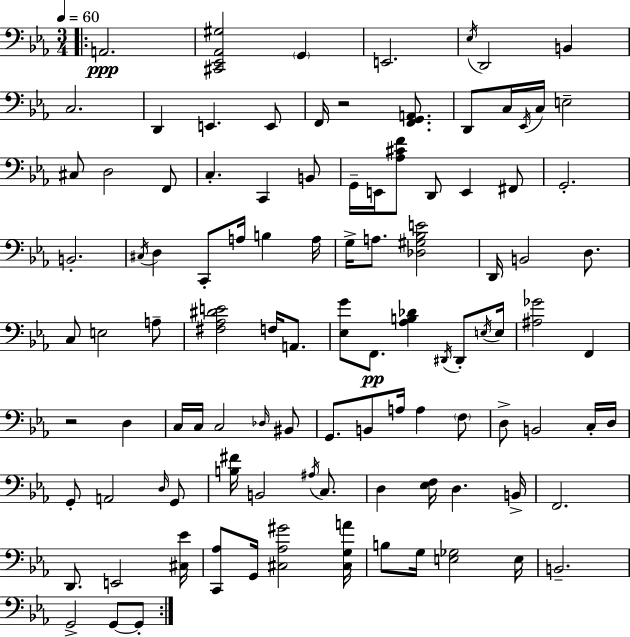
A2/h. [C#2,Eb2,Ab2,G#3]/h G2/q E2/h. {Eb3/s} D2/h B2/q C3/h. D2/q E2/q. E2/e F2/s R/h [F2,G2,A2]/e. D2/e C3/s {Eb2/s} C3/s E3/h C#3/e D3/h F2/e C3/q. C2/q B2/e G2/s E2/s [Ab3,C#4,F4]/e D2/e E2/q F#2/e G2/h. B2/h. {C#3/s} D3/q C2/e A3/s B3/q A3/s G3/s A3/e. [Db3,G#3,Bb3,E4]/h D2/s B2/h D3/e. C3/e E3/h A3/e [F#3,Ab3,D#4,E4]/h F3/s A2/e. [Eb3,G4]/e F2/e. [Ab3,B3,Db4]/q {D#2/s} D#2/e {E3/s} E3/s [A#3,Gb4]/h F2/q R/h D3/q C3/s C3/s C3/h {Db3/s} B#2/e G2/e. B2/e A3/s A3/q F3/e D3/e B2/h C3/s D3/s G2/e A2/h {D3/s} G2/e [B3,F#4]/s B2/h {A#3/s} C3/e. D3/q [Eb3,F3]/s D3/q. B2/s F2/h. D2/e. E2/h [C#3,Eb4]/s [C2,Ab3]/e G2/s [C#3,Ab3,G#4]/h [C#3,G3,A4]/s B3/e G3/s [E3,Gb3]/h E3/s B2/h. G2/h G2/e G2/e